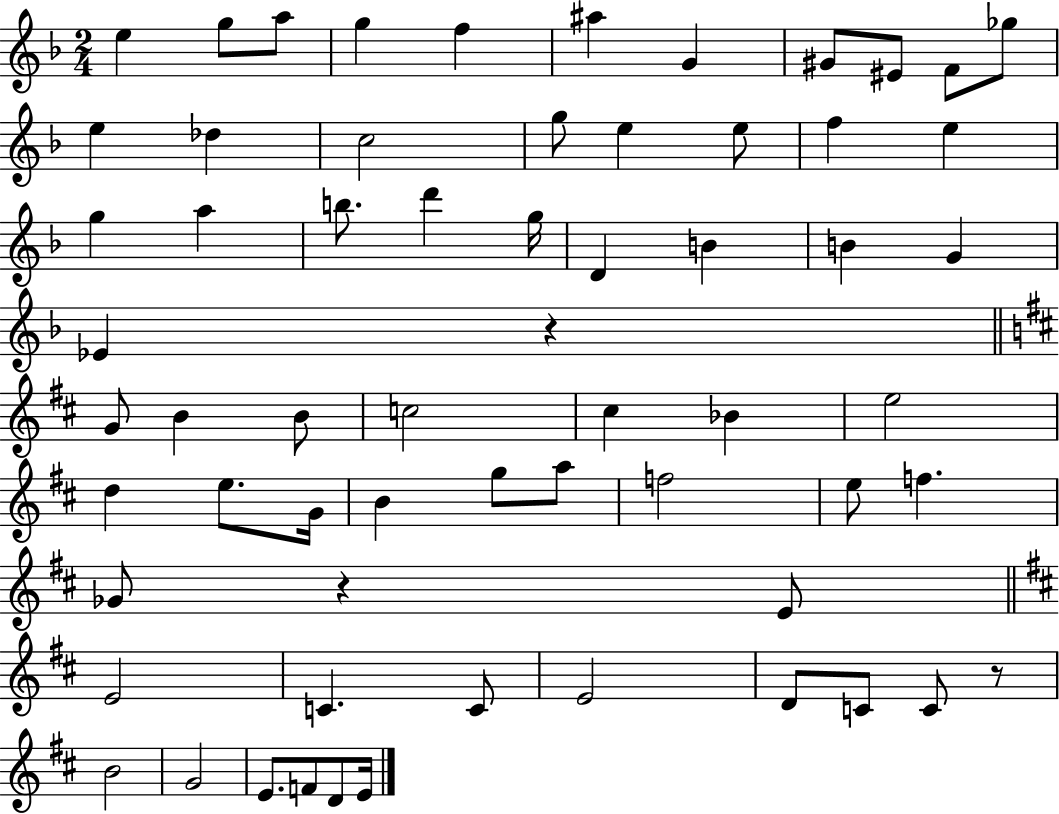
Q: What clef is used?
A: treble